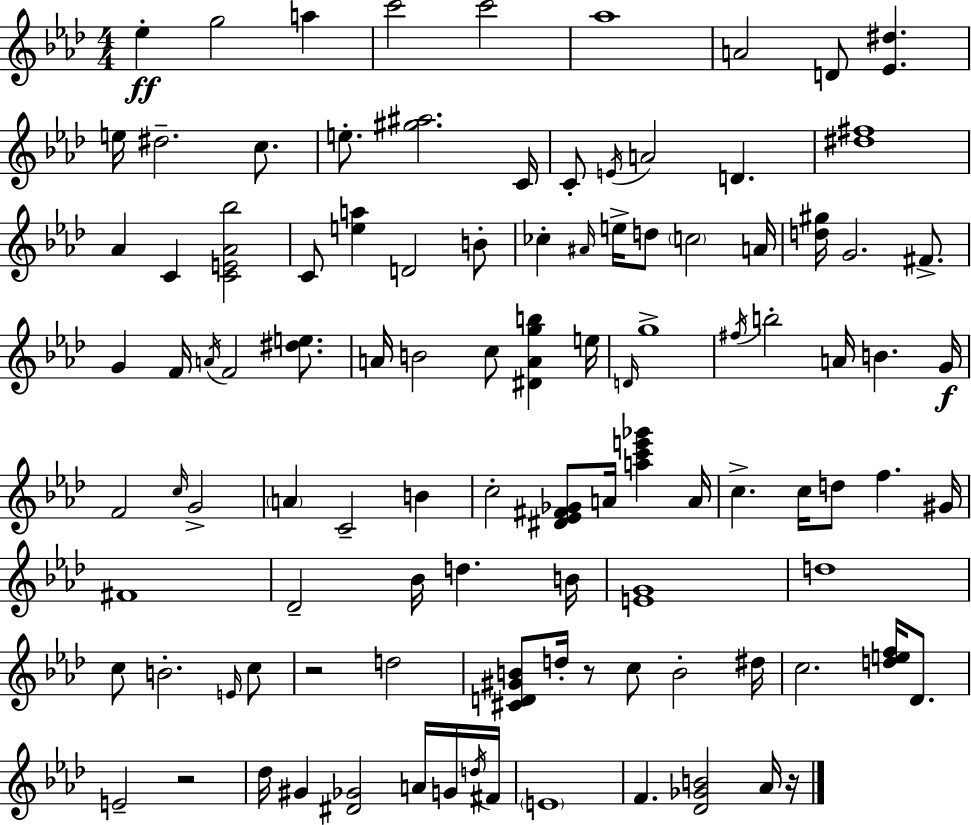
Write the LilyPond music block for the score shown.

{
  \clef treble
  \numericTimeSignature
  \time 4/4
  \key aes \major
  ees''4-.\ff g''2 a''4 | c'''2 c'''2 | aes''1 | a'2 d'8 <ees' dis''>4. | \break e''16 dis''2.-- c''8. | e''8.-. <gis'' ais''>2. c'16 | c'8-. \acciaccatura { e'16 } a'2 d'4. | <dis'' fis''>1 | \break aes'4 c'4 <c' e' aes' bes''>2 | c'8 <e'' a''>4 d'2 b'8-. | ces''4-. \grace { ais'16 } e''16-> d''8 \parenthesize c''2 a'16 | <d'' gis''>16 g'2. fis'8.-> | \break g'4 f'16 \acciaccatura { a'16 } f'2 <dis'' e''>8. | a'16 b'2 c''8 <dis' a' g'' b''>4 e''16 | \grace { d'16 } g''1-> | \acciaccatura { fis''16 } b''2-. a'16 b'4. g'16\f | \break f'2 \grace { c''16 } g'2-> | \parenthesize a'4 c'2-- b'4 | c''2-. <dis' ees' fis' ges'>8 a'16 <a'' c''' e''' ges'''>4 a'16 | c''4.-> c''16 d''8 f''4. gis'16 | \break fis'1 | des'2-- bes'16 d''4. b'16 | <e' g'>1 | d''1 | \break c''8 b'2.-. \grace { e'16 } c''8 | r2 d''2 | <cis' d' gis' b'>8 d''16-. r8 c''8 b'2-. dis''16 | c''2. <d'' e'' f''>16 des'8. | \break e'2-- r2 | des''16 gis'4 <dis' ges'>2 a'16 g'16 \acciaccatura { d''16 } fis'16 | \parenthesize e'1 | f'4. <des' ges' b'>2 aes'16 r16 | \break \bar "|."
}